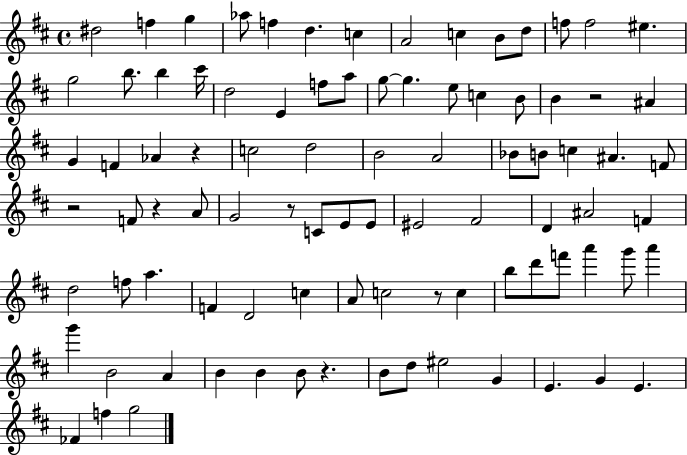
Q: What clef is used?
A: treble